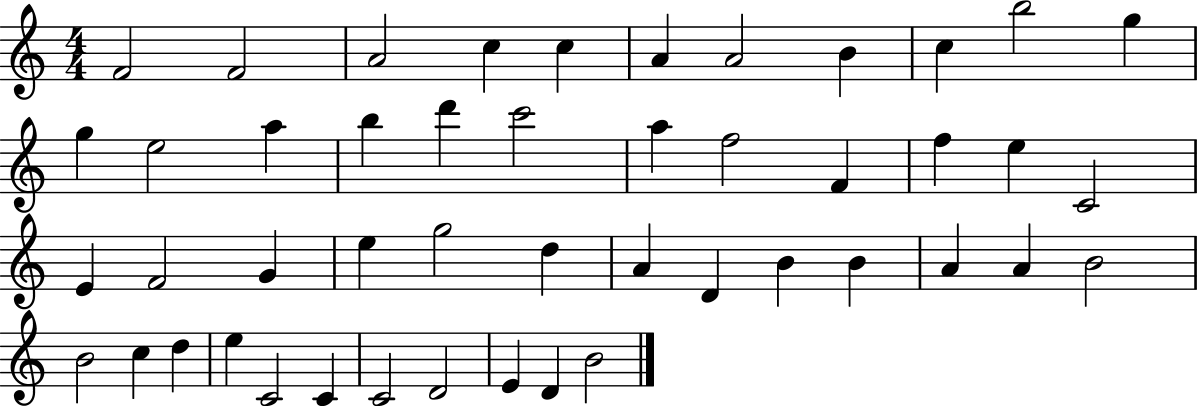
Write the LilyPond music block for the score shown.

{
  \clef treble
  \numericTimeSignature
  \time 4/4
  \key c \major
  f'2 f'2 | a'2 c''4 c''4 | a'4 a'2 b'4 | c''4 b''2 g''4 | \break g''4 e''2 a''4 | b''4 d'''4 c'''2 | a''4 f''2 f'4 | f''4 e''4 c'2 | \break e'4 f'2 g'4 | e''4 g''2 d''4 | a'4 d'4 b'4 b'4 | a'4 a'4 b'2 | \break b'2 c''4 d''4 | e''4 c'2 c'4 | c'2 d'2 | e'4 d'4 b'2 | \break \bar "|."
}